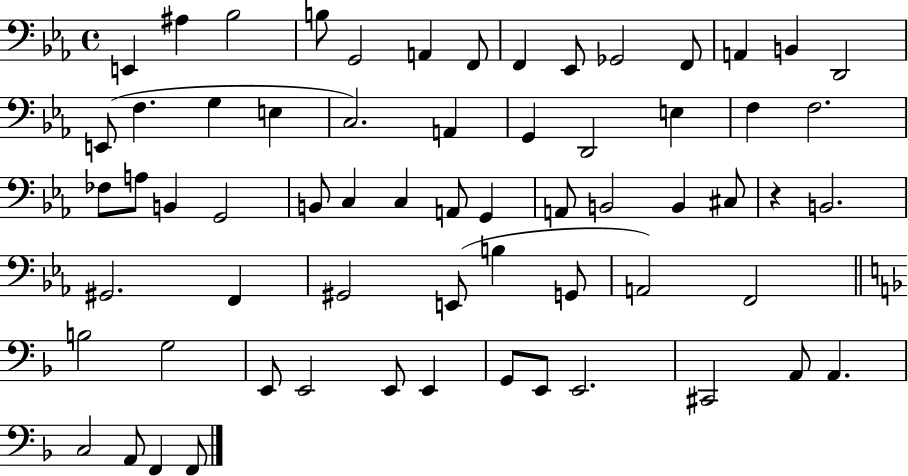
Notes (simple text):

E2/q A#3/q Bb3/h B3/e G2/h A2/q F2/e F2/q Eb2/e Gb2/h F2/e A2/q B2/q D2/h E2/e F3/q. G3/q E3/q C3/h. A2/q G2/q D2/h E3/q F3/q F3/h. Fb3/e A3/e B2/q G2/h B2/e C3/q C3/q A2/e G2/q A2/e B2/h B2/q C#3/e R/q B2/h. G#2/h. F2/q G#2/h E2/e B3/q G2/e A2/h F2/h B3/h G3/h E2/e E2/h E2/e E2/q G2/e E2/e E2/h. C#2/h A2/e A2/q. C3/h A2/e F2/q F2/e